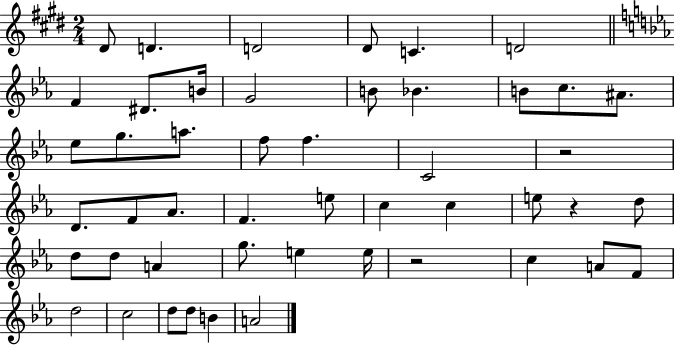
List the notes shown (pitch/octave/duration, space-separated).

D#4/e D4/q. D4/h D#4/e C4/q. D4/h F4/q D#4/e. B4/s G4/h B4/e Bb4/q. B4/e C5/e. A#4/e. Eb5/e G5/e. A5/e. F5/e F5/q. C4/h R/h D4/e. F4/e Ab4/e. F4/q. E5/e C5/q C5/q E5/e R/q D5/e D5/e D5/e A4/q G5/e. E5/q E5/s R/h C5/q A4/e F4/e D5/h C5/h D5/e D5/e B4/q A4/h